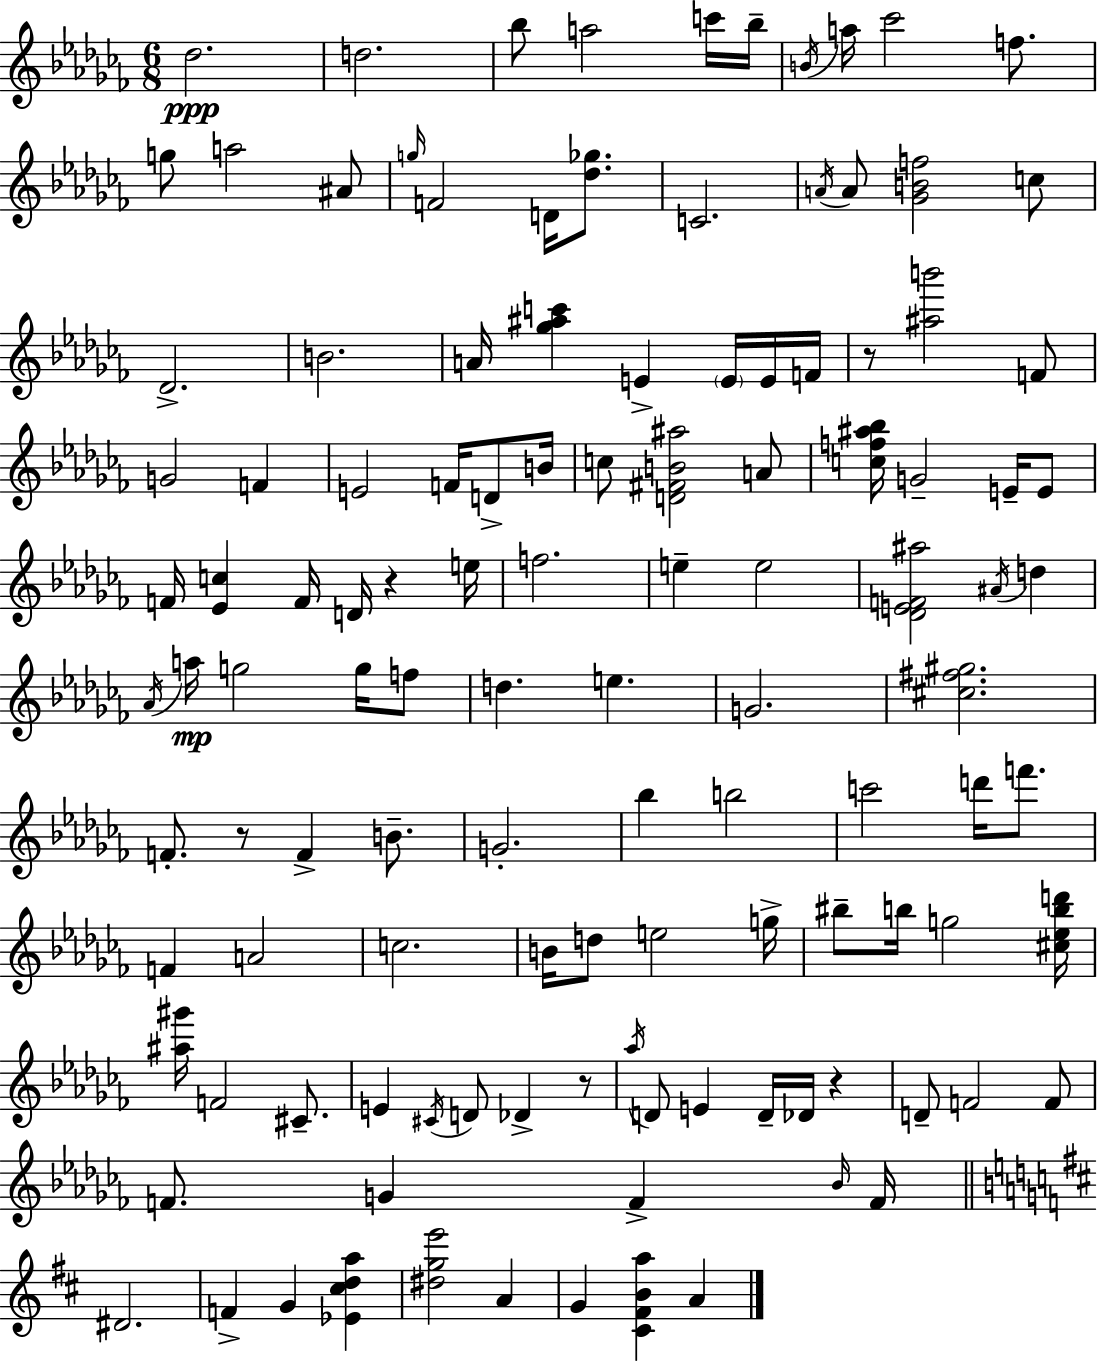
{
  \clef treble
  \numericTimeSignature
  \time 6/8
  \key aes \minor
  des''2.\ppp | d''2. | bes''8 a''2 c'''16 bes''16-- | \acciaccatura { b'16 } a''16 ces'''2 f''8. | \break g''8 a''2 ais'8 | \grace { g''16 } f'2 d'16 <des'' ges''>8. | c'2. | \acciaccatura { a'16 } a'8 <ges' b' f''>2 c''8 | \break des'2.-> | b'2. | a'16 <ges'' ais'' c'''>4 e'4-> \parenthesize e'16 e'16 f'16 | r8 <ais'' b'''>2 f'8 | \break g'2 f'4 | e'2 f'16 d'8-> b'16 | c''8 <d' fis' b' ais''>2 a'8 | <c'' f'' ais'' bes''>16 g'2-- e'16-- e'8 | \break f'16 <ees' c''>4 f'16 d'16 r4 e''16 | f''2. | e''4-- e''2 | <des' e' f' ais''>2 \acciaccatura { ais'16 } d''4 | \break \acciaccatura { aes'16 } a''16\mp g''2 g''16 f''8 | d''4. e''4. | g'2. | <cis'' fis'' gis''>2. | \break f'8.-. r8 f'4-> b'8.-- | g'2.-. | bes''4 b''2 | c'''2 d'''16 f'''8. | \break f'4 a'2 | c''2. | b'16 d''8 e''2 g''16-> | bis''8-- b''16 g''2 <cis'' ees'' b'' d'''>16 | \break <ais'' gis'''>16 f'2 cis'8.-- | e'4 \acciaccatura { cis'16 } d'8 des'4-> r8 | \acciaccatura { aes''16 } d'8 e'4 d'16-- des'16 r4 | d'8-- f'2 f'8 | \break f'8. g'4 f'4-> \grace { bes'16 } f'16 | \bar "||" \break \key b \minor dis'2. | f'4-> g'4 <ees' cis'' d'' a''>4 | <dis'' g'' e'''>2 a'4 | g'4 <cis' fis' b' a''>4 a'4 | \break \bar "|."
}